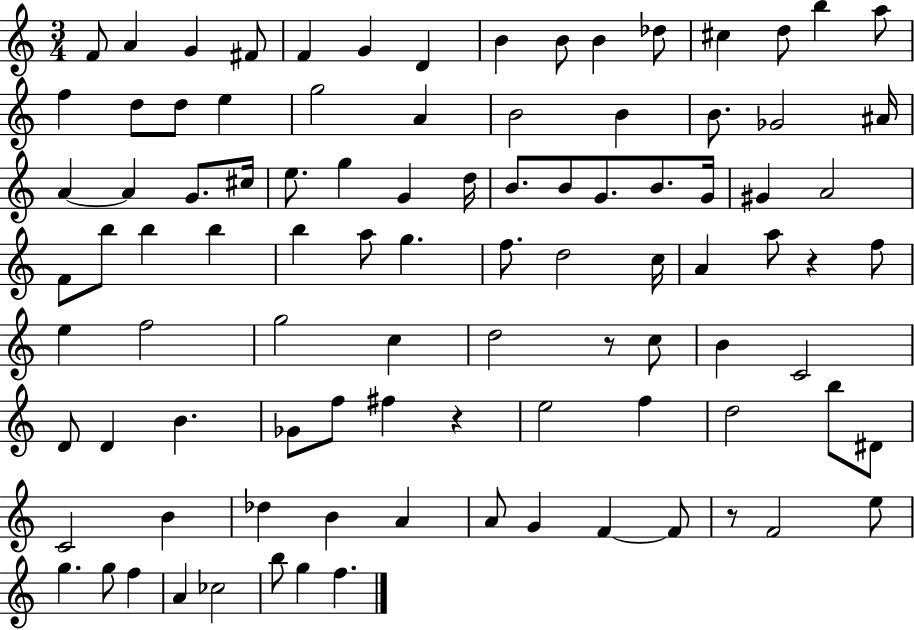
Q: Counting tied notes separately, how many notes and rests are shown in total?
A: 96